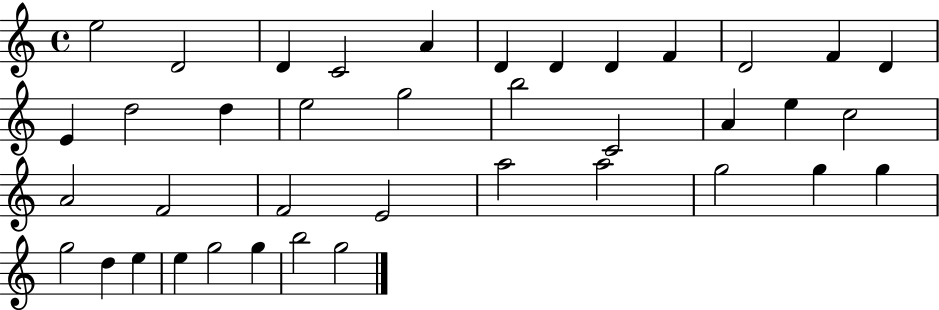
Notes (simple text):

E5/h D4/h D4/q C4/h A4/q D4/q D4/q D4/q F4/q D4/h F4/q D4/q E4/q D5/h D5/q E5/h G5/h B5/h C4/h A4/q E5/q C5/h A4/h F4/h F4/h E4/h A5/h A5/h G5/h G5/q G5/q G5/h D5/q E5/q E5/q G5/h G5/q B5/h G5/h